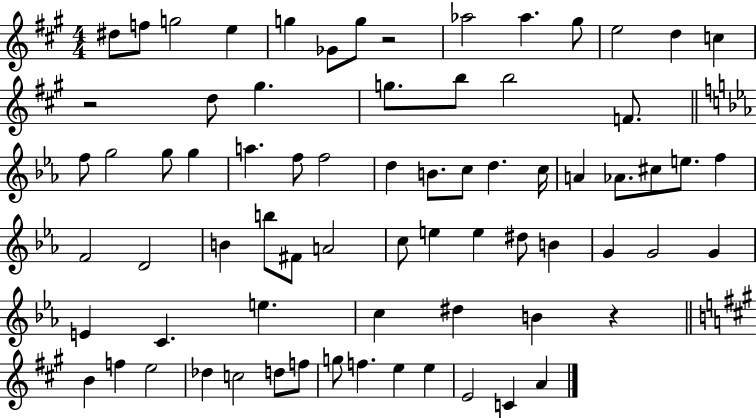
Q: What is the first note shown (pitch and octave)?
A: D#5